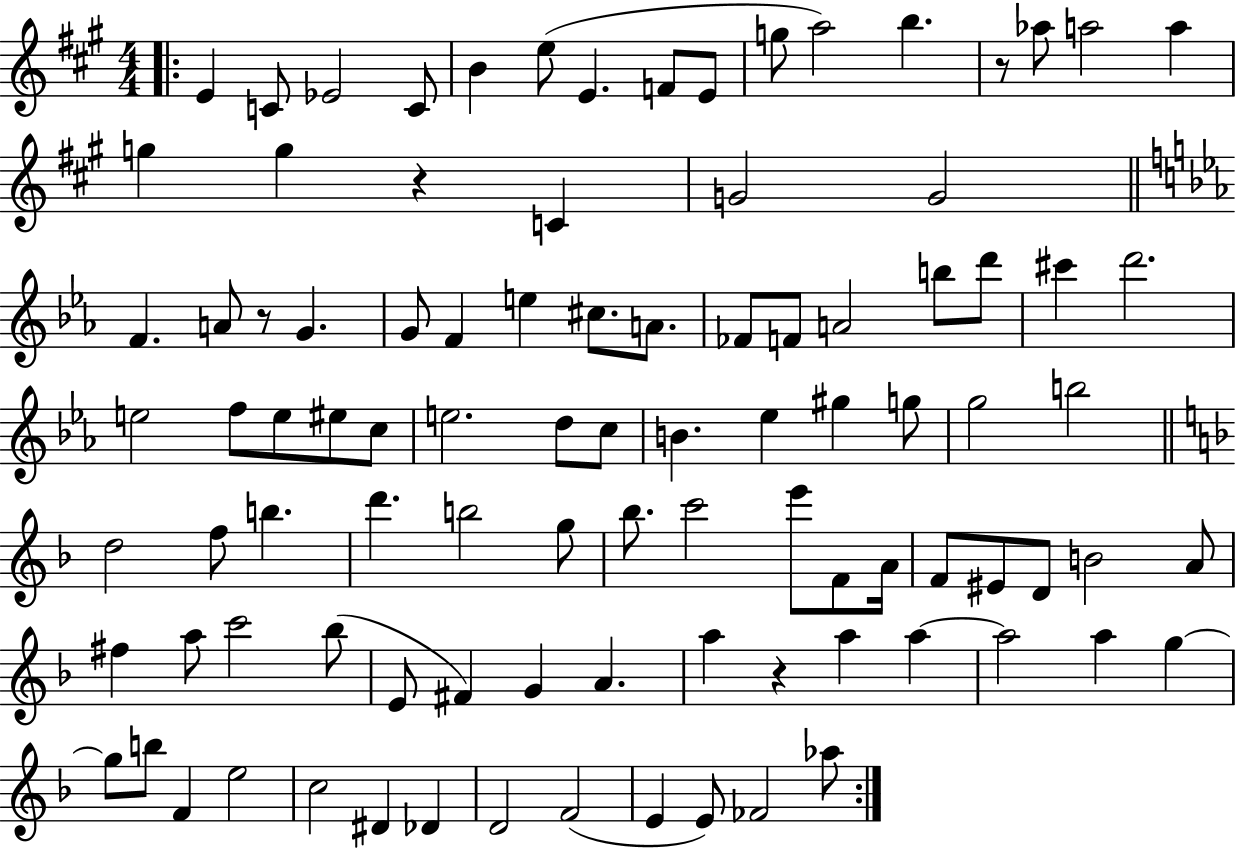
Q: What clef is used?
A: treble